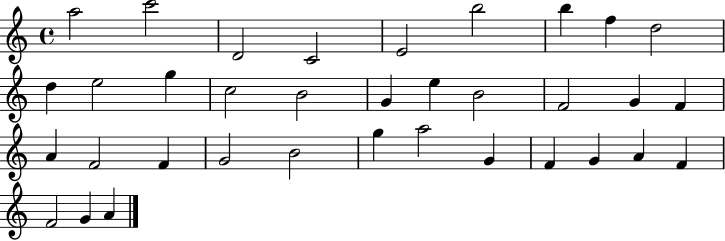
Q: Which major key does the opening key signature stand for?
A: C major